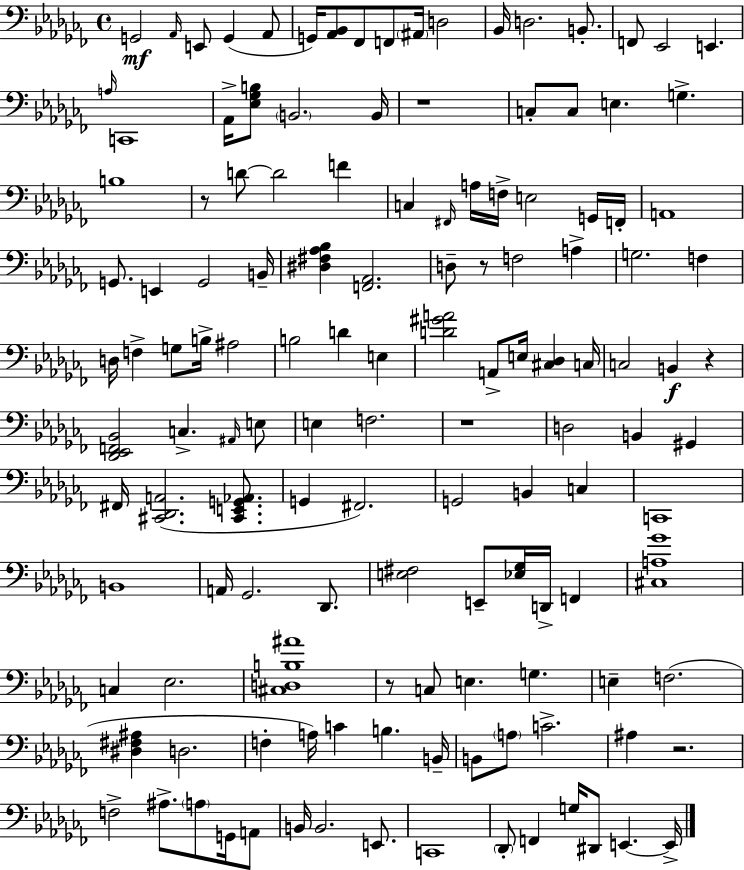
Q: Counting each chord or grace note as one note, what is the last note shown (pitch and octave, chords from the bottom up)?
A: E2